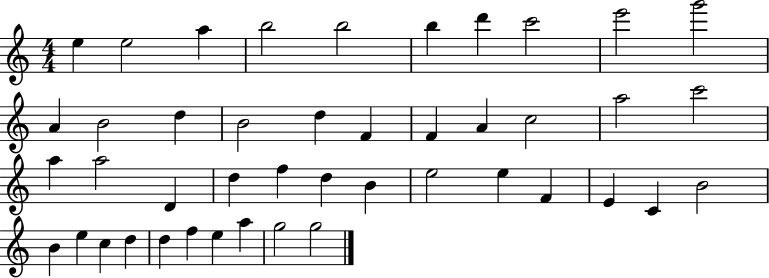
{
  \clef treble
  \numericTimeSignature
  \time 4/4
  \key c \major
  e''4 e''2 a''4 | b''2 b''2 | b''4 d'''4 c'''2 | e'''2 g'''2 | \break a'4 b'2 d''4 | b'2 d''4 f'4 | f'4 a'4 c''2 | a''2 c'''2 | \break a''4 a''2 d'4 | d''4 f''4 d''4 b'4 | e''2 e''4 f'4 | e'4 c'4 b'2 | \break b'4 e''4 c''4 d''4 | d''4 f''4 e''4 a''4 | g''2 g''2 | \bar "|."
}